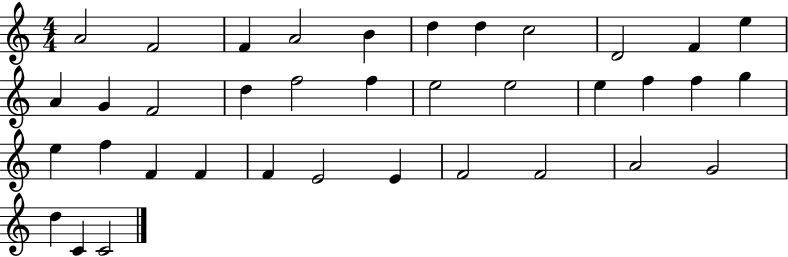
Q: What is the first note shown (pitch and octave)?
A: A4